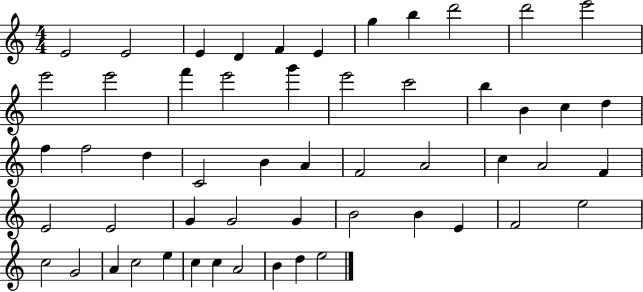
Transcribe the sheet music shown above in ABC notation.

X:1
T:
M:4/4
L:1/8
K:C
E4 E4 | E2 D2 F2 E2 | g2 b2 d'4 | d'4 e'4 |
e'4 e'4 | f'2 e'4 g'2 | e'4 c'4 | b2 B2 c2 d2 |
f2 f4 d2 | C4 B2 A2 | F4 A4 | c2 A4 F2 |
E4 E4 | G2 G4 G2 | B4 B2 E2 | F4 e4 |
c4 G4 | A2 c4 e2 | c2 c2 A4 | B2 d2 e4 |]